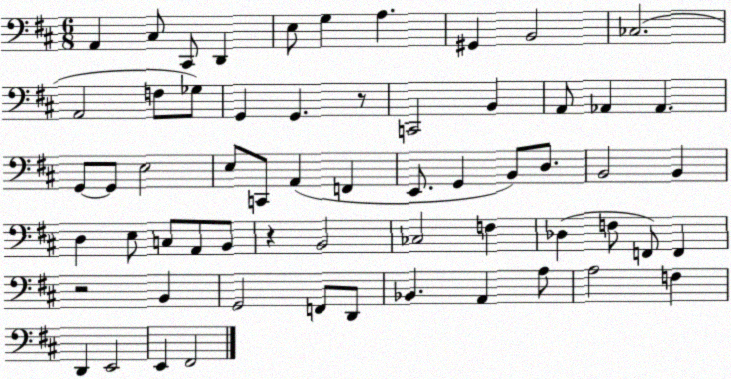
X:1
T:
M:6/8
L:1/8
K:D clef=bass
A,,2 C, C,, D,,2 | E, G,2 A,3 | ^G,,2 B,,4 | (_C,6 |
A,,4 =F, _G,) | G,,2 G,,3 z | =C,,4 B,,2 | A,, _A,,2 _A,,3 |
G,,- G,, E,4 | E, =C,, (A,,2 =F,,2 | E,,3/2 G,,2 B,,) D,3/2 | B,,4 B,,2 |
D,2 E, =C, A,, B,, | z2 B,,4 | _C,4 =F,2 | (_D,2 =F, =F,,) =F,,2 |
z4 B,,2 | G,,4 =F,, D,, | _B,,3 A,,2 A, | A,4 =F,2 |
D,,2 E,,4 | E,,2 F,,4 |]